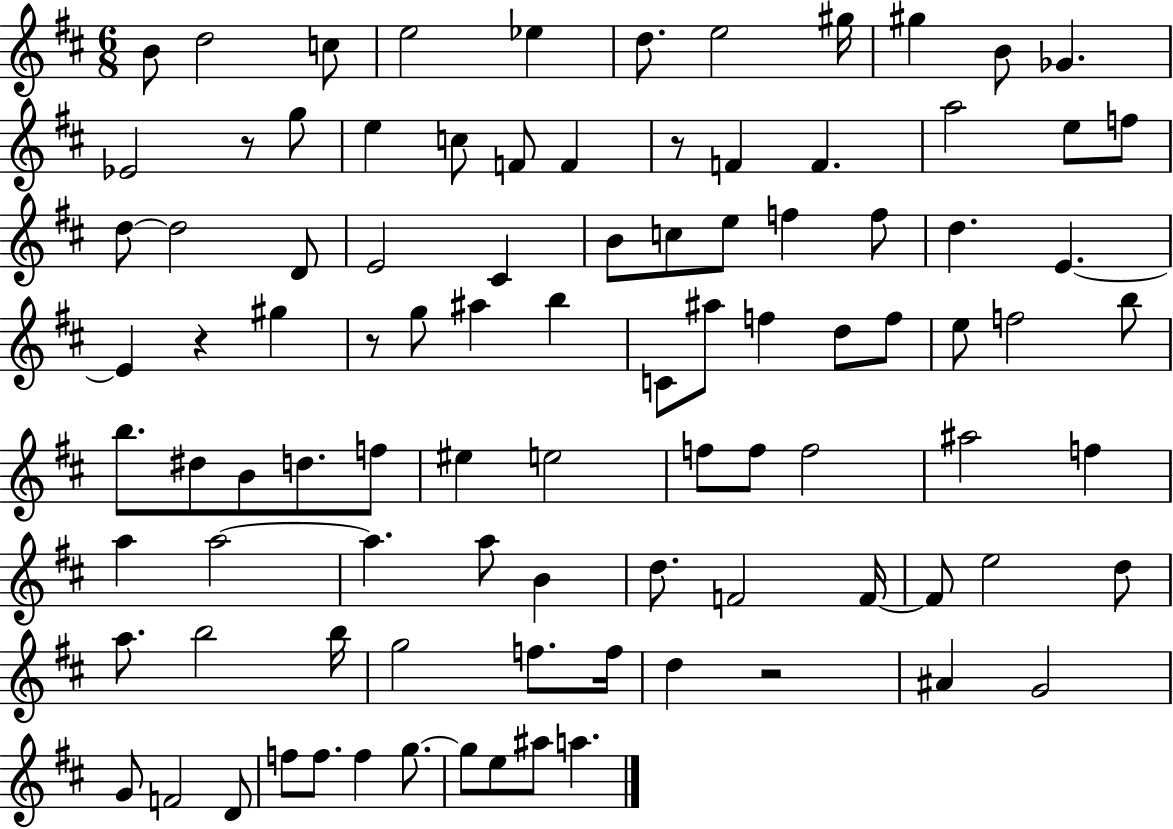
X:1
T:
M:6/8
L:1/8
K:D
B d4 =c | e4 _e2 | d3/2 e4 ^g/2 | ^g2 B _G3 |
_E4 z g | e2 =c =F =F2 | z =F2 =F3 | a4 e =f |
d- d4 D | E4 C2 | B =c e =f2 =f | d3 E3- |
E2 z2 ^g2 | z g ^a2 b2 | =C ^a =f2 d =f | e =f4 b |
b3/2 ^d B =d3/2 =f | ^e2 =e4 | =f =f =f4 | ^a4 =f2 |
a2 a4- | a3 a B2 | d3/2 =F4 =F/2- | =F e4 d |
a3/2 b4 b/2 | g4 =f3/2 =f/2 | d2 z4 | ^A2 G4 |
G =F4 D | =f =f3/2 =f2 g3/2- | g e ^a =a3 |]